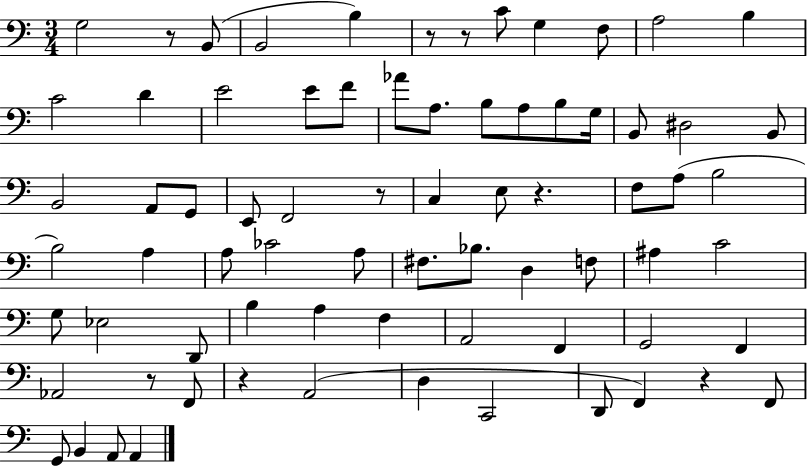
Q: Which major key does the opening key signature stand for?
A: C major